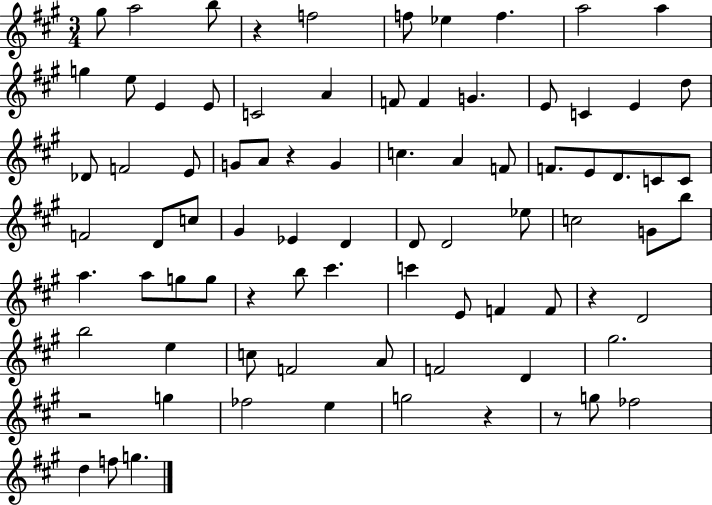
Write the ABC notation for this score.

X:1
T:
M:3/4
L:1/8
K:A
g a4 b | z2 =f4 | =f _e2 =f3 | a4 a2 |
=g2 e E2 E | =C4 A2 | =F =F2 =G3 | E =C2 E2 d |
_D =F4 E | =G A z2 =G2 | =c3 A2 =F | =F3/2 E D3/2 =C =C |
=F4 D =c | G2 _E2 D2 | D D4 _e | =c4 =G b |
a3 a =g =g | z2 b c'3 | =c'2 E =F2 =F | z2 D4 |
b4 e2 | =c =F4 A | =F4 D2 | g6 |
z4 =g2 | _f4 e2 | =g4 z2 | z =g _f4 |
d2 =f =g3 |]